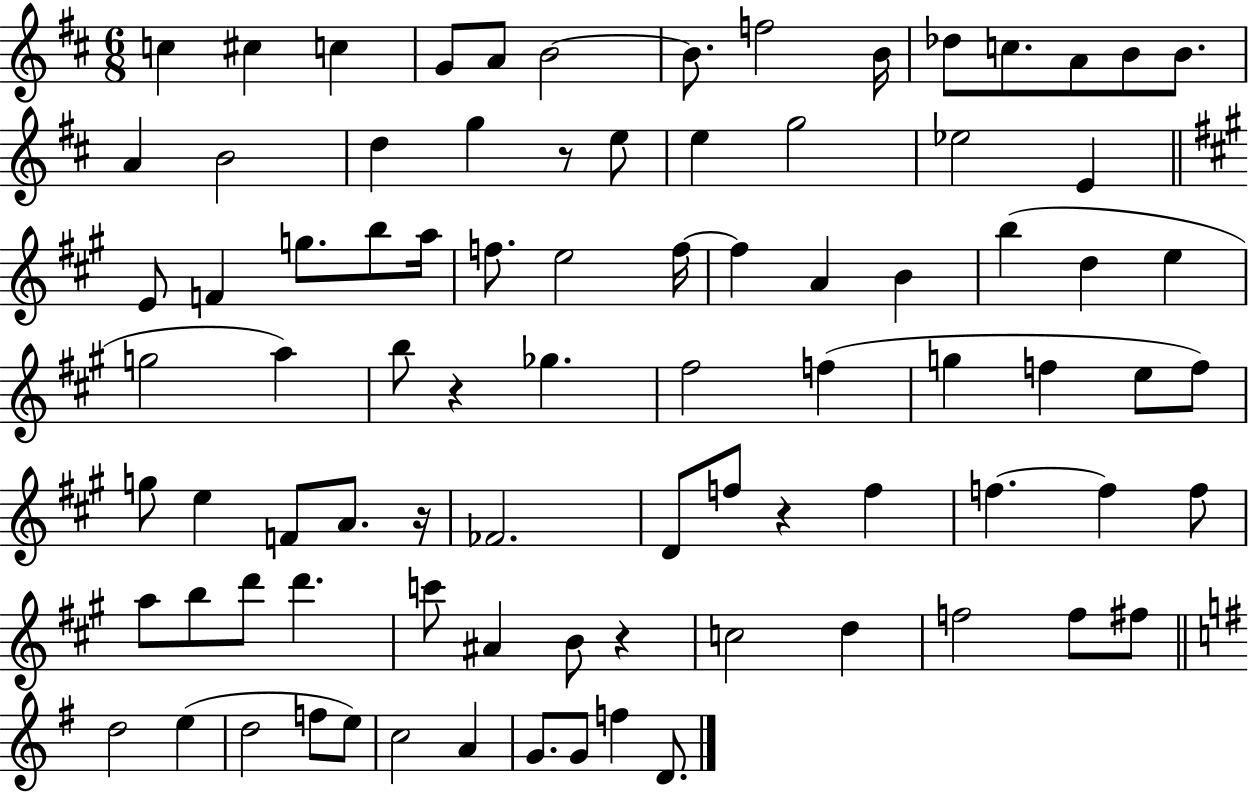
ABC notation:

X:1
T:
M:6/8
L:1/8
K:D
=c2 ^c2 =c2 | G A B4- | B3/2 =f4 B/2 | _d =c3/2 A B B3/2 |
A2 B4 | d2 g2 z e | e2 g4 | _e4 =E2 ||
K:A
E =F2 =g3/2 b a/2 | =f3/2 e4 =f/2- | =f2 A2 B2 | (b2 d2 e2 |
=g4 a2) | b z2 _g3 | f4 (=f2 | =g2 =f2 e =f) |
=g e2 =F A3/2 z/2 | _F6 | D =f z2 =f2 | =f3- =f2 =f |
a b d' d'3 | =c' ^A2 B z2 | =c4 d2 | =f4 =f ^f ||
K:Em
d4 (e2 | d4 =f e) | c4 A2 | G3/2 G =f2 D3/2 |]